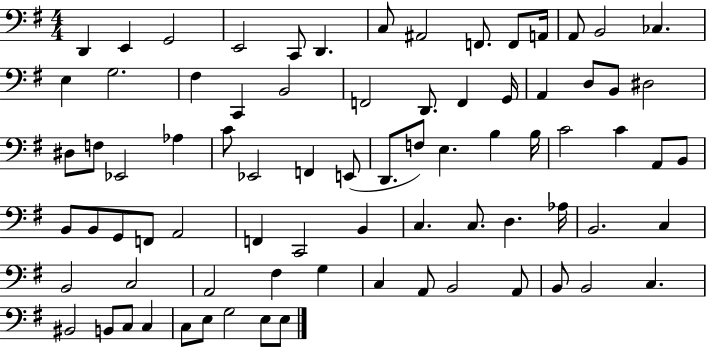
D2/q E2/q G2/h E2/h C2/e D2/q. C3/e A#2/h F2/e. F2/e A2/s A2/e B2/h Cb3/q. E3/q G3/h. F#3/q C2/q B2/h F2/h D2/e. F2/q G2/s A2/q D3/e B2/e D#3/h D#3/e F3/e Eb2/h Ab3/q C4/e Eb2/h F2/q E2/e D2/e. F3/e E3/q. B3/q B3/s C4/h C4/q A2/e B2/e B2/e B2/e G2/e F2/e A2/h F2/q C2/h B2/q C3/q. C3/e. D3/q. Ab3/s B2/h. C3/q B2/h C3/h A2/h F#3/q G3/q C3/q A2/e B2/h A2/e B2/e B2/h C3/q. B#2/h B2/e C3/e C3/q C3/e E3/e G3/h E3/e E3/e